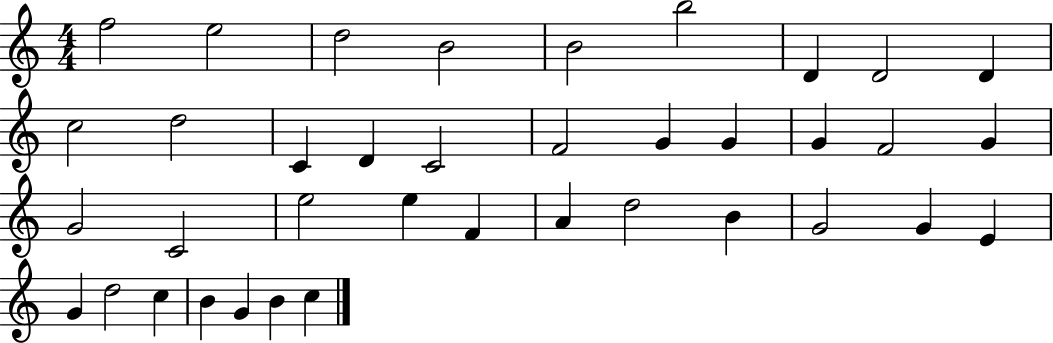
{
  \clef treble
  \numericTimeSignature
  \time 4/4
  \key c \major
  f''2 e''2 | d''2 b'2 | b'2 b''2 | d'4 d'2 d'4 | \break c''2 d''2 | c'4 d'4 c'2 | f'2 g'4 g'4 | g'4 f'2 g'4 | \break g'2 c'2 | e''2 e''4 f'4 | a'4 d''2 b'4 | g'2 g'4 e'4 | \break g'4 d''2 c''4 | b'4 g'4 b'4 c''4 | \bar "|."
}